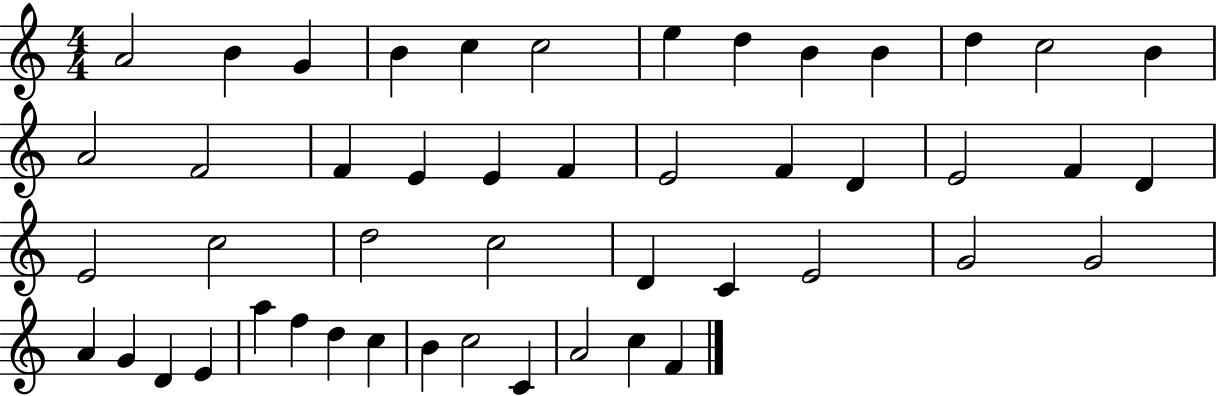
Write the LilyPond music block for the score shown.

{
  \clef treble
  \numericTimeSignature
  \time 4/4
  \key c \major
  a'2 b'4 g'4 | b'4 c''4 c''2 | e''4 d''4 b'4 b'4 | d''4 c''2 b'4 | \break a'2 f'2 | f'4 e'4 e'4 f'4 | e'2 f'4 d'4 | e'2 f'4 d'4 | \break e'2 c''2 | d''2 c''2 | d'4 c'4 e'2 | g'2 g'2 | \break a'4 g'4 d'4 e'4 | a''4 f''4 d''4 c''4 | b'4 c''2 c'4 | a'2 c''4 f'4 | \break \bar "|."
}